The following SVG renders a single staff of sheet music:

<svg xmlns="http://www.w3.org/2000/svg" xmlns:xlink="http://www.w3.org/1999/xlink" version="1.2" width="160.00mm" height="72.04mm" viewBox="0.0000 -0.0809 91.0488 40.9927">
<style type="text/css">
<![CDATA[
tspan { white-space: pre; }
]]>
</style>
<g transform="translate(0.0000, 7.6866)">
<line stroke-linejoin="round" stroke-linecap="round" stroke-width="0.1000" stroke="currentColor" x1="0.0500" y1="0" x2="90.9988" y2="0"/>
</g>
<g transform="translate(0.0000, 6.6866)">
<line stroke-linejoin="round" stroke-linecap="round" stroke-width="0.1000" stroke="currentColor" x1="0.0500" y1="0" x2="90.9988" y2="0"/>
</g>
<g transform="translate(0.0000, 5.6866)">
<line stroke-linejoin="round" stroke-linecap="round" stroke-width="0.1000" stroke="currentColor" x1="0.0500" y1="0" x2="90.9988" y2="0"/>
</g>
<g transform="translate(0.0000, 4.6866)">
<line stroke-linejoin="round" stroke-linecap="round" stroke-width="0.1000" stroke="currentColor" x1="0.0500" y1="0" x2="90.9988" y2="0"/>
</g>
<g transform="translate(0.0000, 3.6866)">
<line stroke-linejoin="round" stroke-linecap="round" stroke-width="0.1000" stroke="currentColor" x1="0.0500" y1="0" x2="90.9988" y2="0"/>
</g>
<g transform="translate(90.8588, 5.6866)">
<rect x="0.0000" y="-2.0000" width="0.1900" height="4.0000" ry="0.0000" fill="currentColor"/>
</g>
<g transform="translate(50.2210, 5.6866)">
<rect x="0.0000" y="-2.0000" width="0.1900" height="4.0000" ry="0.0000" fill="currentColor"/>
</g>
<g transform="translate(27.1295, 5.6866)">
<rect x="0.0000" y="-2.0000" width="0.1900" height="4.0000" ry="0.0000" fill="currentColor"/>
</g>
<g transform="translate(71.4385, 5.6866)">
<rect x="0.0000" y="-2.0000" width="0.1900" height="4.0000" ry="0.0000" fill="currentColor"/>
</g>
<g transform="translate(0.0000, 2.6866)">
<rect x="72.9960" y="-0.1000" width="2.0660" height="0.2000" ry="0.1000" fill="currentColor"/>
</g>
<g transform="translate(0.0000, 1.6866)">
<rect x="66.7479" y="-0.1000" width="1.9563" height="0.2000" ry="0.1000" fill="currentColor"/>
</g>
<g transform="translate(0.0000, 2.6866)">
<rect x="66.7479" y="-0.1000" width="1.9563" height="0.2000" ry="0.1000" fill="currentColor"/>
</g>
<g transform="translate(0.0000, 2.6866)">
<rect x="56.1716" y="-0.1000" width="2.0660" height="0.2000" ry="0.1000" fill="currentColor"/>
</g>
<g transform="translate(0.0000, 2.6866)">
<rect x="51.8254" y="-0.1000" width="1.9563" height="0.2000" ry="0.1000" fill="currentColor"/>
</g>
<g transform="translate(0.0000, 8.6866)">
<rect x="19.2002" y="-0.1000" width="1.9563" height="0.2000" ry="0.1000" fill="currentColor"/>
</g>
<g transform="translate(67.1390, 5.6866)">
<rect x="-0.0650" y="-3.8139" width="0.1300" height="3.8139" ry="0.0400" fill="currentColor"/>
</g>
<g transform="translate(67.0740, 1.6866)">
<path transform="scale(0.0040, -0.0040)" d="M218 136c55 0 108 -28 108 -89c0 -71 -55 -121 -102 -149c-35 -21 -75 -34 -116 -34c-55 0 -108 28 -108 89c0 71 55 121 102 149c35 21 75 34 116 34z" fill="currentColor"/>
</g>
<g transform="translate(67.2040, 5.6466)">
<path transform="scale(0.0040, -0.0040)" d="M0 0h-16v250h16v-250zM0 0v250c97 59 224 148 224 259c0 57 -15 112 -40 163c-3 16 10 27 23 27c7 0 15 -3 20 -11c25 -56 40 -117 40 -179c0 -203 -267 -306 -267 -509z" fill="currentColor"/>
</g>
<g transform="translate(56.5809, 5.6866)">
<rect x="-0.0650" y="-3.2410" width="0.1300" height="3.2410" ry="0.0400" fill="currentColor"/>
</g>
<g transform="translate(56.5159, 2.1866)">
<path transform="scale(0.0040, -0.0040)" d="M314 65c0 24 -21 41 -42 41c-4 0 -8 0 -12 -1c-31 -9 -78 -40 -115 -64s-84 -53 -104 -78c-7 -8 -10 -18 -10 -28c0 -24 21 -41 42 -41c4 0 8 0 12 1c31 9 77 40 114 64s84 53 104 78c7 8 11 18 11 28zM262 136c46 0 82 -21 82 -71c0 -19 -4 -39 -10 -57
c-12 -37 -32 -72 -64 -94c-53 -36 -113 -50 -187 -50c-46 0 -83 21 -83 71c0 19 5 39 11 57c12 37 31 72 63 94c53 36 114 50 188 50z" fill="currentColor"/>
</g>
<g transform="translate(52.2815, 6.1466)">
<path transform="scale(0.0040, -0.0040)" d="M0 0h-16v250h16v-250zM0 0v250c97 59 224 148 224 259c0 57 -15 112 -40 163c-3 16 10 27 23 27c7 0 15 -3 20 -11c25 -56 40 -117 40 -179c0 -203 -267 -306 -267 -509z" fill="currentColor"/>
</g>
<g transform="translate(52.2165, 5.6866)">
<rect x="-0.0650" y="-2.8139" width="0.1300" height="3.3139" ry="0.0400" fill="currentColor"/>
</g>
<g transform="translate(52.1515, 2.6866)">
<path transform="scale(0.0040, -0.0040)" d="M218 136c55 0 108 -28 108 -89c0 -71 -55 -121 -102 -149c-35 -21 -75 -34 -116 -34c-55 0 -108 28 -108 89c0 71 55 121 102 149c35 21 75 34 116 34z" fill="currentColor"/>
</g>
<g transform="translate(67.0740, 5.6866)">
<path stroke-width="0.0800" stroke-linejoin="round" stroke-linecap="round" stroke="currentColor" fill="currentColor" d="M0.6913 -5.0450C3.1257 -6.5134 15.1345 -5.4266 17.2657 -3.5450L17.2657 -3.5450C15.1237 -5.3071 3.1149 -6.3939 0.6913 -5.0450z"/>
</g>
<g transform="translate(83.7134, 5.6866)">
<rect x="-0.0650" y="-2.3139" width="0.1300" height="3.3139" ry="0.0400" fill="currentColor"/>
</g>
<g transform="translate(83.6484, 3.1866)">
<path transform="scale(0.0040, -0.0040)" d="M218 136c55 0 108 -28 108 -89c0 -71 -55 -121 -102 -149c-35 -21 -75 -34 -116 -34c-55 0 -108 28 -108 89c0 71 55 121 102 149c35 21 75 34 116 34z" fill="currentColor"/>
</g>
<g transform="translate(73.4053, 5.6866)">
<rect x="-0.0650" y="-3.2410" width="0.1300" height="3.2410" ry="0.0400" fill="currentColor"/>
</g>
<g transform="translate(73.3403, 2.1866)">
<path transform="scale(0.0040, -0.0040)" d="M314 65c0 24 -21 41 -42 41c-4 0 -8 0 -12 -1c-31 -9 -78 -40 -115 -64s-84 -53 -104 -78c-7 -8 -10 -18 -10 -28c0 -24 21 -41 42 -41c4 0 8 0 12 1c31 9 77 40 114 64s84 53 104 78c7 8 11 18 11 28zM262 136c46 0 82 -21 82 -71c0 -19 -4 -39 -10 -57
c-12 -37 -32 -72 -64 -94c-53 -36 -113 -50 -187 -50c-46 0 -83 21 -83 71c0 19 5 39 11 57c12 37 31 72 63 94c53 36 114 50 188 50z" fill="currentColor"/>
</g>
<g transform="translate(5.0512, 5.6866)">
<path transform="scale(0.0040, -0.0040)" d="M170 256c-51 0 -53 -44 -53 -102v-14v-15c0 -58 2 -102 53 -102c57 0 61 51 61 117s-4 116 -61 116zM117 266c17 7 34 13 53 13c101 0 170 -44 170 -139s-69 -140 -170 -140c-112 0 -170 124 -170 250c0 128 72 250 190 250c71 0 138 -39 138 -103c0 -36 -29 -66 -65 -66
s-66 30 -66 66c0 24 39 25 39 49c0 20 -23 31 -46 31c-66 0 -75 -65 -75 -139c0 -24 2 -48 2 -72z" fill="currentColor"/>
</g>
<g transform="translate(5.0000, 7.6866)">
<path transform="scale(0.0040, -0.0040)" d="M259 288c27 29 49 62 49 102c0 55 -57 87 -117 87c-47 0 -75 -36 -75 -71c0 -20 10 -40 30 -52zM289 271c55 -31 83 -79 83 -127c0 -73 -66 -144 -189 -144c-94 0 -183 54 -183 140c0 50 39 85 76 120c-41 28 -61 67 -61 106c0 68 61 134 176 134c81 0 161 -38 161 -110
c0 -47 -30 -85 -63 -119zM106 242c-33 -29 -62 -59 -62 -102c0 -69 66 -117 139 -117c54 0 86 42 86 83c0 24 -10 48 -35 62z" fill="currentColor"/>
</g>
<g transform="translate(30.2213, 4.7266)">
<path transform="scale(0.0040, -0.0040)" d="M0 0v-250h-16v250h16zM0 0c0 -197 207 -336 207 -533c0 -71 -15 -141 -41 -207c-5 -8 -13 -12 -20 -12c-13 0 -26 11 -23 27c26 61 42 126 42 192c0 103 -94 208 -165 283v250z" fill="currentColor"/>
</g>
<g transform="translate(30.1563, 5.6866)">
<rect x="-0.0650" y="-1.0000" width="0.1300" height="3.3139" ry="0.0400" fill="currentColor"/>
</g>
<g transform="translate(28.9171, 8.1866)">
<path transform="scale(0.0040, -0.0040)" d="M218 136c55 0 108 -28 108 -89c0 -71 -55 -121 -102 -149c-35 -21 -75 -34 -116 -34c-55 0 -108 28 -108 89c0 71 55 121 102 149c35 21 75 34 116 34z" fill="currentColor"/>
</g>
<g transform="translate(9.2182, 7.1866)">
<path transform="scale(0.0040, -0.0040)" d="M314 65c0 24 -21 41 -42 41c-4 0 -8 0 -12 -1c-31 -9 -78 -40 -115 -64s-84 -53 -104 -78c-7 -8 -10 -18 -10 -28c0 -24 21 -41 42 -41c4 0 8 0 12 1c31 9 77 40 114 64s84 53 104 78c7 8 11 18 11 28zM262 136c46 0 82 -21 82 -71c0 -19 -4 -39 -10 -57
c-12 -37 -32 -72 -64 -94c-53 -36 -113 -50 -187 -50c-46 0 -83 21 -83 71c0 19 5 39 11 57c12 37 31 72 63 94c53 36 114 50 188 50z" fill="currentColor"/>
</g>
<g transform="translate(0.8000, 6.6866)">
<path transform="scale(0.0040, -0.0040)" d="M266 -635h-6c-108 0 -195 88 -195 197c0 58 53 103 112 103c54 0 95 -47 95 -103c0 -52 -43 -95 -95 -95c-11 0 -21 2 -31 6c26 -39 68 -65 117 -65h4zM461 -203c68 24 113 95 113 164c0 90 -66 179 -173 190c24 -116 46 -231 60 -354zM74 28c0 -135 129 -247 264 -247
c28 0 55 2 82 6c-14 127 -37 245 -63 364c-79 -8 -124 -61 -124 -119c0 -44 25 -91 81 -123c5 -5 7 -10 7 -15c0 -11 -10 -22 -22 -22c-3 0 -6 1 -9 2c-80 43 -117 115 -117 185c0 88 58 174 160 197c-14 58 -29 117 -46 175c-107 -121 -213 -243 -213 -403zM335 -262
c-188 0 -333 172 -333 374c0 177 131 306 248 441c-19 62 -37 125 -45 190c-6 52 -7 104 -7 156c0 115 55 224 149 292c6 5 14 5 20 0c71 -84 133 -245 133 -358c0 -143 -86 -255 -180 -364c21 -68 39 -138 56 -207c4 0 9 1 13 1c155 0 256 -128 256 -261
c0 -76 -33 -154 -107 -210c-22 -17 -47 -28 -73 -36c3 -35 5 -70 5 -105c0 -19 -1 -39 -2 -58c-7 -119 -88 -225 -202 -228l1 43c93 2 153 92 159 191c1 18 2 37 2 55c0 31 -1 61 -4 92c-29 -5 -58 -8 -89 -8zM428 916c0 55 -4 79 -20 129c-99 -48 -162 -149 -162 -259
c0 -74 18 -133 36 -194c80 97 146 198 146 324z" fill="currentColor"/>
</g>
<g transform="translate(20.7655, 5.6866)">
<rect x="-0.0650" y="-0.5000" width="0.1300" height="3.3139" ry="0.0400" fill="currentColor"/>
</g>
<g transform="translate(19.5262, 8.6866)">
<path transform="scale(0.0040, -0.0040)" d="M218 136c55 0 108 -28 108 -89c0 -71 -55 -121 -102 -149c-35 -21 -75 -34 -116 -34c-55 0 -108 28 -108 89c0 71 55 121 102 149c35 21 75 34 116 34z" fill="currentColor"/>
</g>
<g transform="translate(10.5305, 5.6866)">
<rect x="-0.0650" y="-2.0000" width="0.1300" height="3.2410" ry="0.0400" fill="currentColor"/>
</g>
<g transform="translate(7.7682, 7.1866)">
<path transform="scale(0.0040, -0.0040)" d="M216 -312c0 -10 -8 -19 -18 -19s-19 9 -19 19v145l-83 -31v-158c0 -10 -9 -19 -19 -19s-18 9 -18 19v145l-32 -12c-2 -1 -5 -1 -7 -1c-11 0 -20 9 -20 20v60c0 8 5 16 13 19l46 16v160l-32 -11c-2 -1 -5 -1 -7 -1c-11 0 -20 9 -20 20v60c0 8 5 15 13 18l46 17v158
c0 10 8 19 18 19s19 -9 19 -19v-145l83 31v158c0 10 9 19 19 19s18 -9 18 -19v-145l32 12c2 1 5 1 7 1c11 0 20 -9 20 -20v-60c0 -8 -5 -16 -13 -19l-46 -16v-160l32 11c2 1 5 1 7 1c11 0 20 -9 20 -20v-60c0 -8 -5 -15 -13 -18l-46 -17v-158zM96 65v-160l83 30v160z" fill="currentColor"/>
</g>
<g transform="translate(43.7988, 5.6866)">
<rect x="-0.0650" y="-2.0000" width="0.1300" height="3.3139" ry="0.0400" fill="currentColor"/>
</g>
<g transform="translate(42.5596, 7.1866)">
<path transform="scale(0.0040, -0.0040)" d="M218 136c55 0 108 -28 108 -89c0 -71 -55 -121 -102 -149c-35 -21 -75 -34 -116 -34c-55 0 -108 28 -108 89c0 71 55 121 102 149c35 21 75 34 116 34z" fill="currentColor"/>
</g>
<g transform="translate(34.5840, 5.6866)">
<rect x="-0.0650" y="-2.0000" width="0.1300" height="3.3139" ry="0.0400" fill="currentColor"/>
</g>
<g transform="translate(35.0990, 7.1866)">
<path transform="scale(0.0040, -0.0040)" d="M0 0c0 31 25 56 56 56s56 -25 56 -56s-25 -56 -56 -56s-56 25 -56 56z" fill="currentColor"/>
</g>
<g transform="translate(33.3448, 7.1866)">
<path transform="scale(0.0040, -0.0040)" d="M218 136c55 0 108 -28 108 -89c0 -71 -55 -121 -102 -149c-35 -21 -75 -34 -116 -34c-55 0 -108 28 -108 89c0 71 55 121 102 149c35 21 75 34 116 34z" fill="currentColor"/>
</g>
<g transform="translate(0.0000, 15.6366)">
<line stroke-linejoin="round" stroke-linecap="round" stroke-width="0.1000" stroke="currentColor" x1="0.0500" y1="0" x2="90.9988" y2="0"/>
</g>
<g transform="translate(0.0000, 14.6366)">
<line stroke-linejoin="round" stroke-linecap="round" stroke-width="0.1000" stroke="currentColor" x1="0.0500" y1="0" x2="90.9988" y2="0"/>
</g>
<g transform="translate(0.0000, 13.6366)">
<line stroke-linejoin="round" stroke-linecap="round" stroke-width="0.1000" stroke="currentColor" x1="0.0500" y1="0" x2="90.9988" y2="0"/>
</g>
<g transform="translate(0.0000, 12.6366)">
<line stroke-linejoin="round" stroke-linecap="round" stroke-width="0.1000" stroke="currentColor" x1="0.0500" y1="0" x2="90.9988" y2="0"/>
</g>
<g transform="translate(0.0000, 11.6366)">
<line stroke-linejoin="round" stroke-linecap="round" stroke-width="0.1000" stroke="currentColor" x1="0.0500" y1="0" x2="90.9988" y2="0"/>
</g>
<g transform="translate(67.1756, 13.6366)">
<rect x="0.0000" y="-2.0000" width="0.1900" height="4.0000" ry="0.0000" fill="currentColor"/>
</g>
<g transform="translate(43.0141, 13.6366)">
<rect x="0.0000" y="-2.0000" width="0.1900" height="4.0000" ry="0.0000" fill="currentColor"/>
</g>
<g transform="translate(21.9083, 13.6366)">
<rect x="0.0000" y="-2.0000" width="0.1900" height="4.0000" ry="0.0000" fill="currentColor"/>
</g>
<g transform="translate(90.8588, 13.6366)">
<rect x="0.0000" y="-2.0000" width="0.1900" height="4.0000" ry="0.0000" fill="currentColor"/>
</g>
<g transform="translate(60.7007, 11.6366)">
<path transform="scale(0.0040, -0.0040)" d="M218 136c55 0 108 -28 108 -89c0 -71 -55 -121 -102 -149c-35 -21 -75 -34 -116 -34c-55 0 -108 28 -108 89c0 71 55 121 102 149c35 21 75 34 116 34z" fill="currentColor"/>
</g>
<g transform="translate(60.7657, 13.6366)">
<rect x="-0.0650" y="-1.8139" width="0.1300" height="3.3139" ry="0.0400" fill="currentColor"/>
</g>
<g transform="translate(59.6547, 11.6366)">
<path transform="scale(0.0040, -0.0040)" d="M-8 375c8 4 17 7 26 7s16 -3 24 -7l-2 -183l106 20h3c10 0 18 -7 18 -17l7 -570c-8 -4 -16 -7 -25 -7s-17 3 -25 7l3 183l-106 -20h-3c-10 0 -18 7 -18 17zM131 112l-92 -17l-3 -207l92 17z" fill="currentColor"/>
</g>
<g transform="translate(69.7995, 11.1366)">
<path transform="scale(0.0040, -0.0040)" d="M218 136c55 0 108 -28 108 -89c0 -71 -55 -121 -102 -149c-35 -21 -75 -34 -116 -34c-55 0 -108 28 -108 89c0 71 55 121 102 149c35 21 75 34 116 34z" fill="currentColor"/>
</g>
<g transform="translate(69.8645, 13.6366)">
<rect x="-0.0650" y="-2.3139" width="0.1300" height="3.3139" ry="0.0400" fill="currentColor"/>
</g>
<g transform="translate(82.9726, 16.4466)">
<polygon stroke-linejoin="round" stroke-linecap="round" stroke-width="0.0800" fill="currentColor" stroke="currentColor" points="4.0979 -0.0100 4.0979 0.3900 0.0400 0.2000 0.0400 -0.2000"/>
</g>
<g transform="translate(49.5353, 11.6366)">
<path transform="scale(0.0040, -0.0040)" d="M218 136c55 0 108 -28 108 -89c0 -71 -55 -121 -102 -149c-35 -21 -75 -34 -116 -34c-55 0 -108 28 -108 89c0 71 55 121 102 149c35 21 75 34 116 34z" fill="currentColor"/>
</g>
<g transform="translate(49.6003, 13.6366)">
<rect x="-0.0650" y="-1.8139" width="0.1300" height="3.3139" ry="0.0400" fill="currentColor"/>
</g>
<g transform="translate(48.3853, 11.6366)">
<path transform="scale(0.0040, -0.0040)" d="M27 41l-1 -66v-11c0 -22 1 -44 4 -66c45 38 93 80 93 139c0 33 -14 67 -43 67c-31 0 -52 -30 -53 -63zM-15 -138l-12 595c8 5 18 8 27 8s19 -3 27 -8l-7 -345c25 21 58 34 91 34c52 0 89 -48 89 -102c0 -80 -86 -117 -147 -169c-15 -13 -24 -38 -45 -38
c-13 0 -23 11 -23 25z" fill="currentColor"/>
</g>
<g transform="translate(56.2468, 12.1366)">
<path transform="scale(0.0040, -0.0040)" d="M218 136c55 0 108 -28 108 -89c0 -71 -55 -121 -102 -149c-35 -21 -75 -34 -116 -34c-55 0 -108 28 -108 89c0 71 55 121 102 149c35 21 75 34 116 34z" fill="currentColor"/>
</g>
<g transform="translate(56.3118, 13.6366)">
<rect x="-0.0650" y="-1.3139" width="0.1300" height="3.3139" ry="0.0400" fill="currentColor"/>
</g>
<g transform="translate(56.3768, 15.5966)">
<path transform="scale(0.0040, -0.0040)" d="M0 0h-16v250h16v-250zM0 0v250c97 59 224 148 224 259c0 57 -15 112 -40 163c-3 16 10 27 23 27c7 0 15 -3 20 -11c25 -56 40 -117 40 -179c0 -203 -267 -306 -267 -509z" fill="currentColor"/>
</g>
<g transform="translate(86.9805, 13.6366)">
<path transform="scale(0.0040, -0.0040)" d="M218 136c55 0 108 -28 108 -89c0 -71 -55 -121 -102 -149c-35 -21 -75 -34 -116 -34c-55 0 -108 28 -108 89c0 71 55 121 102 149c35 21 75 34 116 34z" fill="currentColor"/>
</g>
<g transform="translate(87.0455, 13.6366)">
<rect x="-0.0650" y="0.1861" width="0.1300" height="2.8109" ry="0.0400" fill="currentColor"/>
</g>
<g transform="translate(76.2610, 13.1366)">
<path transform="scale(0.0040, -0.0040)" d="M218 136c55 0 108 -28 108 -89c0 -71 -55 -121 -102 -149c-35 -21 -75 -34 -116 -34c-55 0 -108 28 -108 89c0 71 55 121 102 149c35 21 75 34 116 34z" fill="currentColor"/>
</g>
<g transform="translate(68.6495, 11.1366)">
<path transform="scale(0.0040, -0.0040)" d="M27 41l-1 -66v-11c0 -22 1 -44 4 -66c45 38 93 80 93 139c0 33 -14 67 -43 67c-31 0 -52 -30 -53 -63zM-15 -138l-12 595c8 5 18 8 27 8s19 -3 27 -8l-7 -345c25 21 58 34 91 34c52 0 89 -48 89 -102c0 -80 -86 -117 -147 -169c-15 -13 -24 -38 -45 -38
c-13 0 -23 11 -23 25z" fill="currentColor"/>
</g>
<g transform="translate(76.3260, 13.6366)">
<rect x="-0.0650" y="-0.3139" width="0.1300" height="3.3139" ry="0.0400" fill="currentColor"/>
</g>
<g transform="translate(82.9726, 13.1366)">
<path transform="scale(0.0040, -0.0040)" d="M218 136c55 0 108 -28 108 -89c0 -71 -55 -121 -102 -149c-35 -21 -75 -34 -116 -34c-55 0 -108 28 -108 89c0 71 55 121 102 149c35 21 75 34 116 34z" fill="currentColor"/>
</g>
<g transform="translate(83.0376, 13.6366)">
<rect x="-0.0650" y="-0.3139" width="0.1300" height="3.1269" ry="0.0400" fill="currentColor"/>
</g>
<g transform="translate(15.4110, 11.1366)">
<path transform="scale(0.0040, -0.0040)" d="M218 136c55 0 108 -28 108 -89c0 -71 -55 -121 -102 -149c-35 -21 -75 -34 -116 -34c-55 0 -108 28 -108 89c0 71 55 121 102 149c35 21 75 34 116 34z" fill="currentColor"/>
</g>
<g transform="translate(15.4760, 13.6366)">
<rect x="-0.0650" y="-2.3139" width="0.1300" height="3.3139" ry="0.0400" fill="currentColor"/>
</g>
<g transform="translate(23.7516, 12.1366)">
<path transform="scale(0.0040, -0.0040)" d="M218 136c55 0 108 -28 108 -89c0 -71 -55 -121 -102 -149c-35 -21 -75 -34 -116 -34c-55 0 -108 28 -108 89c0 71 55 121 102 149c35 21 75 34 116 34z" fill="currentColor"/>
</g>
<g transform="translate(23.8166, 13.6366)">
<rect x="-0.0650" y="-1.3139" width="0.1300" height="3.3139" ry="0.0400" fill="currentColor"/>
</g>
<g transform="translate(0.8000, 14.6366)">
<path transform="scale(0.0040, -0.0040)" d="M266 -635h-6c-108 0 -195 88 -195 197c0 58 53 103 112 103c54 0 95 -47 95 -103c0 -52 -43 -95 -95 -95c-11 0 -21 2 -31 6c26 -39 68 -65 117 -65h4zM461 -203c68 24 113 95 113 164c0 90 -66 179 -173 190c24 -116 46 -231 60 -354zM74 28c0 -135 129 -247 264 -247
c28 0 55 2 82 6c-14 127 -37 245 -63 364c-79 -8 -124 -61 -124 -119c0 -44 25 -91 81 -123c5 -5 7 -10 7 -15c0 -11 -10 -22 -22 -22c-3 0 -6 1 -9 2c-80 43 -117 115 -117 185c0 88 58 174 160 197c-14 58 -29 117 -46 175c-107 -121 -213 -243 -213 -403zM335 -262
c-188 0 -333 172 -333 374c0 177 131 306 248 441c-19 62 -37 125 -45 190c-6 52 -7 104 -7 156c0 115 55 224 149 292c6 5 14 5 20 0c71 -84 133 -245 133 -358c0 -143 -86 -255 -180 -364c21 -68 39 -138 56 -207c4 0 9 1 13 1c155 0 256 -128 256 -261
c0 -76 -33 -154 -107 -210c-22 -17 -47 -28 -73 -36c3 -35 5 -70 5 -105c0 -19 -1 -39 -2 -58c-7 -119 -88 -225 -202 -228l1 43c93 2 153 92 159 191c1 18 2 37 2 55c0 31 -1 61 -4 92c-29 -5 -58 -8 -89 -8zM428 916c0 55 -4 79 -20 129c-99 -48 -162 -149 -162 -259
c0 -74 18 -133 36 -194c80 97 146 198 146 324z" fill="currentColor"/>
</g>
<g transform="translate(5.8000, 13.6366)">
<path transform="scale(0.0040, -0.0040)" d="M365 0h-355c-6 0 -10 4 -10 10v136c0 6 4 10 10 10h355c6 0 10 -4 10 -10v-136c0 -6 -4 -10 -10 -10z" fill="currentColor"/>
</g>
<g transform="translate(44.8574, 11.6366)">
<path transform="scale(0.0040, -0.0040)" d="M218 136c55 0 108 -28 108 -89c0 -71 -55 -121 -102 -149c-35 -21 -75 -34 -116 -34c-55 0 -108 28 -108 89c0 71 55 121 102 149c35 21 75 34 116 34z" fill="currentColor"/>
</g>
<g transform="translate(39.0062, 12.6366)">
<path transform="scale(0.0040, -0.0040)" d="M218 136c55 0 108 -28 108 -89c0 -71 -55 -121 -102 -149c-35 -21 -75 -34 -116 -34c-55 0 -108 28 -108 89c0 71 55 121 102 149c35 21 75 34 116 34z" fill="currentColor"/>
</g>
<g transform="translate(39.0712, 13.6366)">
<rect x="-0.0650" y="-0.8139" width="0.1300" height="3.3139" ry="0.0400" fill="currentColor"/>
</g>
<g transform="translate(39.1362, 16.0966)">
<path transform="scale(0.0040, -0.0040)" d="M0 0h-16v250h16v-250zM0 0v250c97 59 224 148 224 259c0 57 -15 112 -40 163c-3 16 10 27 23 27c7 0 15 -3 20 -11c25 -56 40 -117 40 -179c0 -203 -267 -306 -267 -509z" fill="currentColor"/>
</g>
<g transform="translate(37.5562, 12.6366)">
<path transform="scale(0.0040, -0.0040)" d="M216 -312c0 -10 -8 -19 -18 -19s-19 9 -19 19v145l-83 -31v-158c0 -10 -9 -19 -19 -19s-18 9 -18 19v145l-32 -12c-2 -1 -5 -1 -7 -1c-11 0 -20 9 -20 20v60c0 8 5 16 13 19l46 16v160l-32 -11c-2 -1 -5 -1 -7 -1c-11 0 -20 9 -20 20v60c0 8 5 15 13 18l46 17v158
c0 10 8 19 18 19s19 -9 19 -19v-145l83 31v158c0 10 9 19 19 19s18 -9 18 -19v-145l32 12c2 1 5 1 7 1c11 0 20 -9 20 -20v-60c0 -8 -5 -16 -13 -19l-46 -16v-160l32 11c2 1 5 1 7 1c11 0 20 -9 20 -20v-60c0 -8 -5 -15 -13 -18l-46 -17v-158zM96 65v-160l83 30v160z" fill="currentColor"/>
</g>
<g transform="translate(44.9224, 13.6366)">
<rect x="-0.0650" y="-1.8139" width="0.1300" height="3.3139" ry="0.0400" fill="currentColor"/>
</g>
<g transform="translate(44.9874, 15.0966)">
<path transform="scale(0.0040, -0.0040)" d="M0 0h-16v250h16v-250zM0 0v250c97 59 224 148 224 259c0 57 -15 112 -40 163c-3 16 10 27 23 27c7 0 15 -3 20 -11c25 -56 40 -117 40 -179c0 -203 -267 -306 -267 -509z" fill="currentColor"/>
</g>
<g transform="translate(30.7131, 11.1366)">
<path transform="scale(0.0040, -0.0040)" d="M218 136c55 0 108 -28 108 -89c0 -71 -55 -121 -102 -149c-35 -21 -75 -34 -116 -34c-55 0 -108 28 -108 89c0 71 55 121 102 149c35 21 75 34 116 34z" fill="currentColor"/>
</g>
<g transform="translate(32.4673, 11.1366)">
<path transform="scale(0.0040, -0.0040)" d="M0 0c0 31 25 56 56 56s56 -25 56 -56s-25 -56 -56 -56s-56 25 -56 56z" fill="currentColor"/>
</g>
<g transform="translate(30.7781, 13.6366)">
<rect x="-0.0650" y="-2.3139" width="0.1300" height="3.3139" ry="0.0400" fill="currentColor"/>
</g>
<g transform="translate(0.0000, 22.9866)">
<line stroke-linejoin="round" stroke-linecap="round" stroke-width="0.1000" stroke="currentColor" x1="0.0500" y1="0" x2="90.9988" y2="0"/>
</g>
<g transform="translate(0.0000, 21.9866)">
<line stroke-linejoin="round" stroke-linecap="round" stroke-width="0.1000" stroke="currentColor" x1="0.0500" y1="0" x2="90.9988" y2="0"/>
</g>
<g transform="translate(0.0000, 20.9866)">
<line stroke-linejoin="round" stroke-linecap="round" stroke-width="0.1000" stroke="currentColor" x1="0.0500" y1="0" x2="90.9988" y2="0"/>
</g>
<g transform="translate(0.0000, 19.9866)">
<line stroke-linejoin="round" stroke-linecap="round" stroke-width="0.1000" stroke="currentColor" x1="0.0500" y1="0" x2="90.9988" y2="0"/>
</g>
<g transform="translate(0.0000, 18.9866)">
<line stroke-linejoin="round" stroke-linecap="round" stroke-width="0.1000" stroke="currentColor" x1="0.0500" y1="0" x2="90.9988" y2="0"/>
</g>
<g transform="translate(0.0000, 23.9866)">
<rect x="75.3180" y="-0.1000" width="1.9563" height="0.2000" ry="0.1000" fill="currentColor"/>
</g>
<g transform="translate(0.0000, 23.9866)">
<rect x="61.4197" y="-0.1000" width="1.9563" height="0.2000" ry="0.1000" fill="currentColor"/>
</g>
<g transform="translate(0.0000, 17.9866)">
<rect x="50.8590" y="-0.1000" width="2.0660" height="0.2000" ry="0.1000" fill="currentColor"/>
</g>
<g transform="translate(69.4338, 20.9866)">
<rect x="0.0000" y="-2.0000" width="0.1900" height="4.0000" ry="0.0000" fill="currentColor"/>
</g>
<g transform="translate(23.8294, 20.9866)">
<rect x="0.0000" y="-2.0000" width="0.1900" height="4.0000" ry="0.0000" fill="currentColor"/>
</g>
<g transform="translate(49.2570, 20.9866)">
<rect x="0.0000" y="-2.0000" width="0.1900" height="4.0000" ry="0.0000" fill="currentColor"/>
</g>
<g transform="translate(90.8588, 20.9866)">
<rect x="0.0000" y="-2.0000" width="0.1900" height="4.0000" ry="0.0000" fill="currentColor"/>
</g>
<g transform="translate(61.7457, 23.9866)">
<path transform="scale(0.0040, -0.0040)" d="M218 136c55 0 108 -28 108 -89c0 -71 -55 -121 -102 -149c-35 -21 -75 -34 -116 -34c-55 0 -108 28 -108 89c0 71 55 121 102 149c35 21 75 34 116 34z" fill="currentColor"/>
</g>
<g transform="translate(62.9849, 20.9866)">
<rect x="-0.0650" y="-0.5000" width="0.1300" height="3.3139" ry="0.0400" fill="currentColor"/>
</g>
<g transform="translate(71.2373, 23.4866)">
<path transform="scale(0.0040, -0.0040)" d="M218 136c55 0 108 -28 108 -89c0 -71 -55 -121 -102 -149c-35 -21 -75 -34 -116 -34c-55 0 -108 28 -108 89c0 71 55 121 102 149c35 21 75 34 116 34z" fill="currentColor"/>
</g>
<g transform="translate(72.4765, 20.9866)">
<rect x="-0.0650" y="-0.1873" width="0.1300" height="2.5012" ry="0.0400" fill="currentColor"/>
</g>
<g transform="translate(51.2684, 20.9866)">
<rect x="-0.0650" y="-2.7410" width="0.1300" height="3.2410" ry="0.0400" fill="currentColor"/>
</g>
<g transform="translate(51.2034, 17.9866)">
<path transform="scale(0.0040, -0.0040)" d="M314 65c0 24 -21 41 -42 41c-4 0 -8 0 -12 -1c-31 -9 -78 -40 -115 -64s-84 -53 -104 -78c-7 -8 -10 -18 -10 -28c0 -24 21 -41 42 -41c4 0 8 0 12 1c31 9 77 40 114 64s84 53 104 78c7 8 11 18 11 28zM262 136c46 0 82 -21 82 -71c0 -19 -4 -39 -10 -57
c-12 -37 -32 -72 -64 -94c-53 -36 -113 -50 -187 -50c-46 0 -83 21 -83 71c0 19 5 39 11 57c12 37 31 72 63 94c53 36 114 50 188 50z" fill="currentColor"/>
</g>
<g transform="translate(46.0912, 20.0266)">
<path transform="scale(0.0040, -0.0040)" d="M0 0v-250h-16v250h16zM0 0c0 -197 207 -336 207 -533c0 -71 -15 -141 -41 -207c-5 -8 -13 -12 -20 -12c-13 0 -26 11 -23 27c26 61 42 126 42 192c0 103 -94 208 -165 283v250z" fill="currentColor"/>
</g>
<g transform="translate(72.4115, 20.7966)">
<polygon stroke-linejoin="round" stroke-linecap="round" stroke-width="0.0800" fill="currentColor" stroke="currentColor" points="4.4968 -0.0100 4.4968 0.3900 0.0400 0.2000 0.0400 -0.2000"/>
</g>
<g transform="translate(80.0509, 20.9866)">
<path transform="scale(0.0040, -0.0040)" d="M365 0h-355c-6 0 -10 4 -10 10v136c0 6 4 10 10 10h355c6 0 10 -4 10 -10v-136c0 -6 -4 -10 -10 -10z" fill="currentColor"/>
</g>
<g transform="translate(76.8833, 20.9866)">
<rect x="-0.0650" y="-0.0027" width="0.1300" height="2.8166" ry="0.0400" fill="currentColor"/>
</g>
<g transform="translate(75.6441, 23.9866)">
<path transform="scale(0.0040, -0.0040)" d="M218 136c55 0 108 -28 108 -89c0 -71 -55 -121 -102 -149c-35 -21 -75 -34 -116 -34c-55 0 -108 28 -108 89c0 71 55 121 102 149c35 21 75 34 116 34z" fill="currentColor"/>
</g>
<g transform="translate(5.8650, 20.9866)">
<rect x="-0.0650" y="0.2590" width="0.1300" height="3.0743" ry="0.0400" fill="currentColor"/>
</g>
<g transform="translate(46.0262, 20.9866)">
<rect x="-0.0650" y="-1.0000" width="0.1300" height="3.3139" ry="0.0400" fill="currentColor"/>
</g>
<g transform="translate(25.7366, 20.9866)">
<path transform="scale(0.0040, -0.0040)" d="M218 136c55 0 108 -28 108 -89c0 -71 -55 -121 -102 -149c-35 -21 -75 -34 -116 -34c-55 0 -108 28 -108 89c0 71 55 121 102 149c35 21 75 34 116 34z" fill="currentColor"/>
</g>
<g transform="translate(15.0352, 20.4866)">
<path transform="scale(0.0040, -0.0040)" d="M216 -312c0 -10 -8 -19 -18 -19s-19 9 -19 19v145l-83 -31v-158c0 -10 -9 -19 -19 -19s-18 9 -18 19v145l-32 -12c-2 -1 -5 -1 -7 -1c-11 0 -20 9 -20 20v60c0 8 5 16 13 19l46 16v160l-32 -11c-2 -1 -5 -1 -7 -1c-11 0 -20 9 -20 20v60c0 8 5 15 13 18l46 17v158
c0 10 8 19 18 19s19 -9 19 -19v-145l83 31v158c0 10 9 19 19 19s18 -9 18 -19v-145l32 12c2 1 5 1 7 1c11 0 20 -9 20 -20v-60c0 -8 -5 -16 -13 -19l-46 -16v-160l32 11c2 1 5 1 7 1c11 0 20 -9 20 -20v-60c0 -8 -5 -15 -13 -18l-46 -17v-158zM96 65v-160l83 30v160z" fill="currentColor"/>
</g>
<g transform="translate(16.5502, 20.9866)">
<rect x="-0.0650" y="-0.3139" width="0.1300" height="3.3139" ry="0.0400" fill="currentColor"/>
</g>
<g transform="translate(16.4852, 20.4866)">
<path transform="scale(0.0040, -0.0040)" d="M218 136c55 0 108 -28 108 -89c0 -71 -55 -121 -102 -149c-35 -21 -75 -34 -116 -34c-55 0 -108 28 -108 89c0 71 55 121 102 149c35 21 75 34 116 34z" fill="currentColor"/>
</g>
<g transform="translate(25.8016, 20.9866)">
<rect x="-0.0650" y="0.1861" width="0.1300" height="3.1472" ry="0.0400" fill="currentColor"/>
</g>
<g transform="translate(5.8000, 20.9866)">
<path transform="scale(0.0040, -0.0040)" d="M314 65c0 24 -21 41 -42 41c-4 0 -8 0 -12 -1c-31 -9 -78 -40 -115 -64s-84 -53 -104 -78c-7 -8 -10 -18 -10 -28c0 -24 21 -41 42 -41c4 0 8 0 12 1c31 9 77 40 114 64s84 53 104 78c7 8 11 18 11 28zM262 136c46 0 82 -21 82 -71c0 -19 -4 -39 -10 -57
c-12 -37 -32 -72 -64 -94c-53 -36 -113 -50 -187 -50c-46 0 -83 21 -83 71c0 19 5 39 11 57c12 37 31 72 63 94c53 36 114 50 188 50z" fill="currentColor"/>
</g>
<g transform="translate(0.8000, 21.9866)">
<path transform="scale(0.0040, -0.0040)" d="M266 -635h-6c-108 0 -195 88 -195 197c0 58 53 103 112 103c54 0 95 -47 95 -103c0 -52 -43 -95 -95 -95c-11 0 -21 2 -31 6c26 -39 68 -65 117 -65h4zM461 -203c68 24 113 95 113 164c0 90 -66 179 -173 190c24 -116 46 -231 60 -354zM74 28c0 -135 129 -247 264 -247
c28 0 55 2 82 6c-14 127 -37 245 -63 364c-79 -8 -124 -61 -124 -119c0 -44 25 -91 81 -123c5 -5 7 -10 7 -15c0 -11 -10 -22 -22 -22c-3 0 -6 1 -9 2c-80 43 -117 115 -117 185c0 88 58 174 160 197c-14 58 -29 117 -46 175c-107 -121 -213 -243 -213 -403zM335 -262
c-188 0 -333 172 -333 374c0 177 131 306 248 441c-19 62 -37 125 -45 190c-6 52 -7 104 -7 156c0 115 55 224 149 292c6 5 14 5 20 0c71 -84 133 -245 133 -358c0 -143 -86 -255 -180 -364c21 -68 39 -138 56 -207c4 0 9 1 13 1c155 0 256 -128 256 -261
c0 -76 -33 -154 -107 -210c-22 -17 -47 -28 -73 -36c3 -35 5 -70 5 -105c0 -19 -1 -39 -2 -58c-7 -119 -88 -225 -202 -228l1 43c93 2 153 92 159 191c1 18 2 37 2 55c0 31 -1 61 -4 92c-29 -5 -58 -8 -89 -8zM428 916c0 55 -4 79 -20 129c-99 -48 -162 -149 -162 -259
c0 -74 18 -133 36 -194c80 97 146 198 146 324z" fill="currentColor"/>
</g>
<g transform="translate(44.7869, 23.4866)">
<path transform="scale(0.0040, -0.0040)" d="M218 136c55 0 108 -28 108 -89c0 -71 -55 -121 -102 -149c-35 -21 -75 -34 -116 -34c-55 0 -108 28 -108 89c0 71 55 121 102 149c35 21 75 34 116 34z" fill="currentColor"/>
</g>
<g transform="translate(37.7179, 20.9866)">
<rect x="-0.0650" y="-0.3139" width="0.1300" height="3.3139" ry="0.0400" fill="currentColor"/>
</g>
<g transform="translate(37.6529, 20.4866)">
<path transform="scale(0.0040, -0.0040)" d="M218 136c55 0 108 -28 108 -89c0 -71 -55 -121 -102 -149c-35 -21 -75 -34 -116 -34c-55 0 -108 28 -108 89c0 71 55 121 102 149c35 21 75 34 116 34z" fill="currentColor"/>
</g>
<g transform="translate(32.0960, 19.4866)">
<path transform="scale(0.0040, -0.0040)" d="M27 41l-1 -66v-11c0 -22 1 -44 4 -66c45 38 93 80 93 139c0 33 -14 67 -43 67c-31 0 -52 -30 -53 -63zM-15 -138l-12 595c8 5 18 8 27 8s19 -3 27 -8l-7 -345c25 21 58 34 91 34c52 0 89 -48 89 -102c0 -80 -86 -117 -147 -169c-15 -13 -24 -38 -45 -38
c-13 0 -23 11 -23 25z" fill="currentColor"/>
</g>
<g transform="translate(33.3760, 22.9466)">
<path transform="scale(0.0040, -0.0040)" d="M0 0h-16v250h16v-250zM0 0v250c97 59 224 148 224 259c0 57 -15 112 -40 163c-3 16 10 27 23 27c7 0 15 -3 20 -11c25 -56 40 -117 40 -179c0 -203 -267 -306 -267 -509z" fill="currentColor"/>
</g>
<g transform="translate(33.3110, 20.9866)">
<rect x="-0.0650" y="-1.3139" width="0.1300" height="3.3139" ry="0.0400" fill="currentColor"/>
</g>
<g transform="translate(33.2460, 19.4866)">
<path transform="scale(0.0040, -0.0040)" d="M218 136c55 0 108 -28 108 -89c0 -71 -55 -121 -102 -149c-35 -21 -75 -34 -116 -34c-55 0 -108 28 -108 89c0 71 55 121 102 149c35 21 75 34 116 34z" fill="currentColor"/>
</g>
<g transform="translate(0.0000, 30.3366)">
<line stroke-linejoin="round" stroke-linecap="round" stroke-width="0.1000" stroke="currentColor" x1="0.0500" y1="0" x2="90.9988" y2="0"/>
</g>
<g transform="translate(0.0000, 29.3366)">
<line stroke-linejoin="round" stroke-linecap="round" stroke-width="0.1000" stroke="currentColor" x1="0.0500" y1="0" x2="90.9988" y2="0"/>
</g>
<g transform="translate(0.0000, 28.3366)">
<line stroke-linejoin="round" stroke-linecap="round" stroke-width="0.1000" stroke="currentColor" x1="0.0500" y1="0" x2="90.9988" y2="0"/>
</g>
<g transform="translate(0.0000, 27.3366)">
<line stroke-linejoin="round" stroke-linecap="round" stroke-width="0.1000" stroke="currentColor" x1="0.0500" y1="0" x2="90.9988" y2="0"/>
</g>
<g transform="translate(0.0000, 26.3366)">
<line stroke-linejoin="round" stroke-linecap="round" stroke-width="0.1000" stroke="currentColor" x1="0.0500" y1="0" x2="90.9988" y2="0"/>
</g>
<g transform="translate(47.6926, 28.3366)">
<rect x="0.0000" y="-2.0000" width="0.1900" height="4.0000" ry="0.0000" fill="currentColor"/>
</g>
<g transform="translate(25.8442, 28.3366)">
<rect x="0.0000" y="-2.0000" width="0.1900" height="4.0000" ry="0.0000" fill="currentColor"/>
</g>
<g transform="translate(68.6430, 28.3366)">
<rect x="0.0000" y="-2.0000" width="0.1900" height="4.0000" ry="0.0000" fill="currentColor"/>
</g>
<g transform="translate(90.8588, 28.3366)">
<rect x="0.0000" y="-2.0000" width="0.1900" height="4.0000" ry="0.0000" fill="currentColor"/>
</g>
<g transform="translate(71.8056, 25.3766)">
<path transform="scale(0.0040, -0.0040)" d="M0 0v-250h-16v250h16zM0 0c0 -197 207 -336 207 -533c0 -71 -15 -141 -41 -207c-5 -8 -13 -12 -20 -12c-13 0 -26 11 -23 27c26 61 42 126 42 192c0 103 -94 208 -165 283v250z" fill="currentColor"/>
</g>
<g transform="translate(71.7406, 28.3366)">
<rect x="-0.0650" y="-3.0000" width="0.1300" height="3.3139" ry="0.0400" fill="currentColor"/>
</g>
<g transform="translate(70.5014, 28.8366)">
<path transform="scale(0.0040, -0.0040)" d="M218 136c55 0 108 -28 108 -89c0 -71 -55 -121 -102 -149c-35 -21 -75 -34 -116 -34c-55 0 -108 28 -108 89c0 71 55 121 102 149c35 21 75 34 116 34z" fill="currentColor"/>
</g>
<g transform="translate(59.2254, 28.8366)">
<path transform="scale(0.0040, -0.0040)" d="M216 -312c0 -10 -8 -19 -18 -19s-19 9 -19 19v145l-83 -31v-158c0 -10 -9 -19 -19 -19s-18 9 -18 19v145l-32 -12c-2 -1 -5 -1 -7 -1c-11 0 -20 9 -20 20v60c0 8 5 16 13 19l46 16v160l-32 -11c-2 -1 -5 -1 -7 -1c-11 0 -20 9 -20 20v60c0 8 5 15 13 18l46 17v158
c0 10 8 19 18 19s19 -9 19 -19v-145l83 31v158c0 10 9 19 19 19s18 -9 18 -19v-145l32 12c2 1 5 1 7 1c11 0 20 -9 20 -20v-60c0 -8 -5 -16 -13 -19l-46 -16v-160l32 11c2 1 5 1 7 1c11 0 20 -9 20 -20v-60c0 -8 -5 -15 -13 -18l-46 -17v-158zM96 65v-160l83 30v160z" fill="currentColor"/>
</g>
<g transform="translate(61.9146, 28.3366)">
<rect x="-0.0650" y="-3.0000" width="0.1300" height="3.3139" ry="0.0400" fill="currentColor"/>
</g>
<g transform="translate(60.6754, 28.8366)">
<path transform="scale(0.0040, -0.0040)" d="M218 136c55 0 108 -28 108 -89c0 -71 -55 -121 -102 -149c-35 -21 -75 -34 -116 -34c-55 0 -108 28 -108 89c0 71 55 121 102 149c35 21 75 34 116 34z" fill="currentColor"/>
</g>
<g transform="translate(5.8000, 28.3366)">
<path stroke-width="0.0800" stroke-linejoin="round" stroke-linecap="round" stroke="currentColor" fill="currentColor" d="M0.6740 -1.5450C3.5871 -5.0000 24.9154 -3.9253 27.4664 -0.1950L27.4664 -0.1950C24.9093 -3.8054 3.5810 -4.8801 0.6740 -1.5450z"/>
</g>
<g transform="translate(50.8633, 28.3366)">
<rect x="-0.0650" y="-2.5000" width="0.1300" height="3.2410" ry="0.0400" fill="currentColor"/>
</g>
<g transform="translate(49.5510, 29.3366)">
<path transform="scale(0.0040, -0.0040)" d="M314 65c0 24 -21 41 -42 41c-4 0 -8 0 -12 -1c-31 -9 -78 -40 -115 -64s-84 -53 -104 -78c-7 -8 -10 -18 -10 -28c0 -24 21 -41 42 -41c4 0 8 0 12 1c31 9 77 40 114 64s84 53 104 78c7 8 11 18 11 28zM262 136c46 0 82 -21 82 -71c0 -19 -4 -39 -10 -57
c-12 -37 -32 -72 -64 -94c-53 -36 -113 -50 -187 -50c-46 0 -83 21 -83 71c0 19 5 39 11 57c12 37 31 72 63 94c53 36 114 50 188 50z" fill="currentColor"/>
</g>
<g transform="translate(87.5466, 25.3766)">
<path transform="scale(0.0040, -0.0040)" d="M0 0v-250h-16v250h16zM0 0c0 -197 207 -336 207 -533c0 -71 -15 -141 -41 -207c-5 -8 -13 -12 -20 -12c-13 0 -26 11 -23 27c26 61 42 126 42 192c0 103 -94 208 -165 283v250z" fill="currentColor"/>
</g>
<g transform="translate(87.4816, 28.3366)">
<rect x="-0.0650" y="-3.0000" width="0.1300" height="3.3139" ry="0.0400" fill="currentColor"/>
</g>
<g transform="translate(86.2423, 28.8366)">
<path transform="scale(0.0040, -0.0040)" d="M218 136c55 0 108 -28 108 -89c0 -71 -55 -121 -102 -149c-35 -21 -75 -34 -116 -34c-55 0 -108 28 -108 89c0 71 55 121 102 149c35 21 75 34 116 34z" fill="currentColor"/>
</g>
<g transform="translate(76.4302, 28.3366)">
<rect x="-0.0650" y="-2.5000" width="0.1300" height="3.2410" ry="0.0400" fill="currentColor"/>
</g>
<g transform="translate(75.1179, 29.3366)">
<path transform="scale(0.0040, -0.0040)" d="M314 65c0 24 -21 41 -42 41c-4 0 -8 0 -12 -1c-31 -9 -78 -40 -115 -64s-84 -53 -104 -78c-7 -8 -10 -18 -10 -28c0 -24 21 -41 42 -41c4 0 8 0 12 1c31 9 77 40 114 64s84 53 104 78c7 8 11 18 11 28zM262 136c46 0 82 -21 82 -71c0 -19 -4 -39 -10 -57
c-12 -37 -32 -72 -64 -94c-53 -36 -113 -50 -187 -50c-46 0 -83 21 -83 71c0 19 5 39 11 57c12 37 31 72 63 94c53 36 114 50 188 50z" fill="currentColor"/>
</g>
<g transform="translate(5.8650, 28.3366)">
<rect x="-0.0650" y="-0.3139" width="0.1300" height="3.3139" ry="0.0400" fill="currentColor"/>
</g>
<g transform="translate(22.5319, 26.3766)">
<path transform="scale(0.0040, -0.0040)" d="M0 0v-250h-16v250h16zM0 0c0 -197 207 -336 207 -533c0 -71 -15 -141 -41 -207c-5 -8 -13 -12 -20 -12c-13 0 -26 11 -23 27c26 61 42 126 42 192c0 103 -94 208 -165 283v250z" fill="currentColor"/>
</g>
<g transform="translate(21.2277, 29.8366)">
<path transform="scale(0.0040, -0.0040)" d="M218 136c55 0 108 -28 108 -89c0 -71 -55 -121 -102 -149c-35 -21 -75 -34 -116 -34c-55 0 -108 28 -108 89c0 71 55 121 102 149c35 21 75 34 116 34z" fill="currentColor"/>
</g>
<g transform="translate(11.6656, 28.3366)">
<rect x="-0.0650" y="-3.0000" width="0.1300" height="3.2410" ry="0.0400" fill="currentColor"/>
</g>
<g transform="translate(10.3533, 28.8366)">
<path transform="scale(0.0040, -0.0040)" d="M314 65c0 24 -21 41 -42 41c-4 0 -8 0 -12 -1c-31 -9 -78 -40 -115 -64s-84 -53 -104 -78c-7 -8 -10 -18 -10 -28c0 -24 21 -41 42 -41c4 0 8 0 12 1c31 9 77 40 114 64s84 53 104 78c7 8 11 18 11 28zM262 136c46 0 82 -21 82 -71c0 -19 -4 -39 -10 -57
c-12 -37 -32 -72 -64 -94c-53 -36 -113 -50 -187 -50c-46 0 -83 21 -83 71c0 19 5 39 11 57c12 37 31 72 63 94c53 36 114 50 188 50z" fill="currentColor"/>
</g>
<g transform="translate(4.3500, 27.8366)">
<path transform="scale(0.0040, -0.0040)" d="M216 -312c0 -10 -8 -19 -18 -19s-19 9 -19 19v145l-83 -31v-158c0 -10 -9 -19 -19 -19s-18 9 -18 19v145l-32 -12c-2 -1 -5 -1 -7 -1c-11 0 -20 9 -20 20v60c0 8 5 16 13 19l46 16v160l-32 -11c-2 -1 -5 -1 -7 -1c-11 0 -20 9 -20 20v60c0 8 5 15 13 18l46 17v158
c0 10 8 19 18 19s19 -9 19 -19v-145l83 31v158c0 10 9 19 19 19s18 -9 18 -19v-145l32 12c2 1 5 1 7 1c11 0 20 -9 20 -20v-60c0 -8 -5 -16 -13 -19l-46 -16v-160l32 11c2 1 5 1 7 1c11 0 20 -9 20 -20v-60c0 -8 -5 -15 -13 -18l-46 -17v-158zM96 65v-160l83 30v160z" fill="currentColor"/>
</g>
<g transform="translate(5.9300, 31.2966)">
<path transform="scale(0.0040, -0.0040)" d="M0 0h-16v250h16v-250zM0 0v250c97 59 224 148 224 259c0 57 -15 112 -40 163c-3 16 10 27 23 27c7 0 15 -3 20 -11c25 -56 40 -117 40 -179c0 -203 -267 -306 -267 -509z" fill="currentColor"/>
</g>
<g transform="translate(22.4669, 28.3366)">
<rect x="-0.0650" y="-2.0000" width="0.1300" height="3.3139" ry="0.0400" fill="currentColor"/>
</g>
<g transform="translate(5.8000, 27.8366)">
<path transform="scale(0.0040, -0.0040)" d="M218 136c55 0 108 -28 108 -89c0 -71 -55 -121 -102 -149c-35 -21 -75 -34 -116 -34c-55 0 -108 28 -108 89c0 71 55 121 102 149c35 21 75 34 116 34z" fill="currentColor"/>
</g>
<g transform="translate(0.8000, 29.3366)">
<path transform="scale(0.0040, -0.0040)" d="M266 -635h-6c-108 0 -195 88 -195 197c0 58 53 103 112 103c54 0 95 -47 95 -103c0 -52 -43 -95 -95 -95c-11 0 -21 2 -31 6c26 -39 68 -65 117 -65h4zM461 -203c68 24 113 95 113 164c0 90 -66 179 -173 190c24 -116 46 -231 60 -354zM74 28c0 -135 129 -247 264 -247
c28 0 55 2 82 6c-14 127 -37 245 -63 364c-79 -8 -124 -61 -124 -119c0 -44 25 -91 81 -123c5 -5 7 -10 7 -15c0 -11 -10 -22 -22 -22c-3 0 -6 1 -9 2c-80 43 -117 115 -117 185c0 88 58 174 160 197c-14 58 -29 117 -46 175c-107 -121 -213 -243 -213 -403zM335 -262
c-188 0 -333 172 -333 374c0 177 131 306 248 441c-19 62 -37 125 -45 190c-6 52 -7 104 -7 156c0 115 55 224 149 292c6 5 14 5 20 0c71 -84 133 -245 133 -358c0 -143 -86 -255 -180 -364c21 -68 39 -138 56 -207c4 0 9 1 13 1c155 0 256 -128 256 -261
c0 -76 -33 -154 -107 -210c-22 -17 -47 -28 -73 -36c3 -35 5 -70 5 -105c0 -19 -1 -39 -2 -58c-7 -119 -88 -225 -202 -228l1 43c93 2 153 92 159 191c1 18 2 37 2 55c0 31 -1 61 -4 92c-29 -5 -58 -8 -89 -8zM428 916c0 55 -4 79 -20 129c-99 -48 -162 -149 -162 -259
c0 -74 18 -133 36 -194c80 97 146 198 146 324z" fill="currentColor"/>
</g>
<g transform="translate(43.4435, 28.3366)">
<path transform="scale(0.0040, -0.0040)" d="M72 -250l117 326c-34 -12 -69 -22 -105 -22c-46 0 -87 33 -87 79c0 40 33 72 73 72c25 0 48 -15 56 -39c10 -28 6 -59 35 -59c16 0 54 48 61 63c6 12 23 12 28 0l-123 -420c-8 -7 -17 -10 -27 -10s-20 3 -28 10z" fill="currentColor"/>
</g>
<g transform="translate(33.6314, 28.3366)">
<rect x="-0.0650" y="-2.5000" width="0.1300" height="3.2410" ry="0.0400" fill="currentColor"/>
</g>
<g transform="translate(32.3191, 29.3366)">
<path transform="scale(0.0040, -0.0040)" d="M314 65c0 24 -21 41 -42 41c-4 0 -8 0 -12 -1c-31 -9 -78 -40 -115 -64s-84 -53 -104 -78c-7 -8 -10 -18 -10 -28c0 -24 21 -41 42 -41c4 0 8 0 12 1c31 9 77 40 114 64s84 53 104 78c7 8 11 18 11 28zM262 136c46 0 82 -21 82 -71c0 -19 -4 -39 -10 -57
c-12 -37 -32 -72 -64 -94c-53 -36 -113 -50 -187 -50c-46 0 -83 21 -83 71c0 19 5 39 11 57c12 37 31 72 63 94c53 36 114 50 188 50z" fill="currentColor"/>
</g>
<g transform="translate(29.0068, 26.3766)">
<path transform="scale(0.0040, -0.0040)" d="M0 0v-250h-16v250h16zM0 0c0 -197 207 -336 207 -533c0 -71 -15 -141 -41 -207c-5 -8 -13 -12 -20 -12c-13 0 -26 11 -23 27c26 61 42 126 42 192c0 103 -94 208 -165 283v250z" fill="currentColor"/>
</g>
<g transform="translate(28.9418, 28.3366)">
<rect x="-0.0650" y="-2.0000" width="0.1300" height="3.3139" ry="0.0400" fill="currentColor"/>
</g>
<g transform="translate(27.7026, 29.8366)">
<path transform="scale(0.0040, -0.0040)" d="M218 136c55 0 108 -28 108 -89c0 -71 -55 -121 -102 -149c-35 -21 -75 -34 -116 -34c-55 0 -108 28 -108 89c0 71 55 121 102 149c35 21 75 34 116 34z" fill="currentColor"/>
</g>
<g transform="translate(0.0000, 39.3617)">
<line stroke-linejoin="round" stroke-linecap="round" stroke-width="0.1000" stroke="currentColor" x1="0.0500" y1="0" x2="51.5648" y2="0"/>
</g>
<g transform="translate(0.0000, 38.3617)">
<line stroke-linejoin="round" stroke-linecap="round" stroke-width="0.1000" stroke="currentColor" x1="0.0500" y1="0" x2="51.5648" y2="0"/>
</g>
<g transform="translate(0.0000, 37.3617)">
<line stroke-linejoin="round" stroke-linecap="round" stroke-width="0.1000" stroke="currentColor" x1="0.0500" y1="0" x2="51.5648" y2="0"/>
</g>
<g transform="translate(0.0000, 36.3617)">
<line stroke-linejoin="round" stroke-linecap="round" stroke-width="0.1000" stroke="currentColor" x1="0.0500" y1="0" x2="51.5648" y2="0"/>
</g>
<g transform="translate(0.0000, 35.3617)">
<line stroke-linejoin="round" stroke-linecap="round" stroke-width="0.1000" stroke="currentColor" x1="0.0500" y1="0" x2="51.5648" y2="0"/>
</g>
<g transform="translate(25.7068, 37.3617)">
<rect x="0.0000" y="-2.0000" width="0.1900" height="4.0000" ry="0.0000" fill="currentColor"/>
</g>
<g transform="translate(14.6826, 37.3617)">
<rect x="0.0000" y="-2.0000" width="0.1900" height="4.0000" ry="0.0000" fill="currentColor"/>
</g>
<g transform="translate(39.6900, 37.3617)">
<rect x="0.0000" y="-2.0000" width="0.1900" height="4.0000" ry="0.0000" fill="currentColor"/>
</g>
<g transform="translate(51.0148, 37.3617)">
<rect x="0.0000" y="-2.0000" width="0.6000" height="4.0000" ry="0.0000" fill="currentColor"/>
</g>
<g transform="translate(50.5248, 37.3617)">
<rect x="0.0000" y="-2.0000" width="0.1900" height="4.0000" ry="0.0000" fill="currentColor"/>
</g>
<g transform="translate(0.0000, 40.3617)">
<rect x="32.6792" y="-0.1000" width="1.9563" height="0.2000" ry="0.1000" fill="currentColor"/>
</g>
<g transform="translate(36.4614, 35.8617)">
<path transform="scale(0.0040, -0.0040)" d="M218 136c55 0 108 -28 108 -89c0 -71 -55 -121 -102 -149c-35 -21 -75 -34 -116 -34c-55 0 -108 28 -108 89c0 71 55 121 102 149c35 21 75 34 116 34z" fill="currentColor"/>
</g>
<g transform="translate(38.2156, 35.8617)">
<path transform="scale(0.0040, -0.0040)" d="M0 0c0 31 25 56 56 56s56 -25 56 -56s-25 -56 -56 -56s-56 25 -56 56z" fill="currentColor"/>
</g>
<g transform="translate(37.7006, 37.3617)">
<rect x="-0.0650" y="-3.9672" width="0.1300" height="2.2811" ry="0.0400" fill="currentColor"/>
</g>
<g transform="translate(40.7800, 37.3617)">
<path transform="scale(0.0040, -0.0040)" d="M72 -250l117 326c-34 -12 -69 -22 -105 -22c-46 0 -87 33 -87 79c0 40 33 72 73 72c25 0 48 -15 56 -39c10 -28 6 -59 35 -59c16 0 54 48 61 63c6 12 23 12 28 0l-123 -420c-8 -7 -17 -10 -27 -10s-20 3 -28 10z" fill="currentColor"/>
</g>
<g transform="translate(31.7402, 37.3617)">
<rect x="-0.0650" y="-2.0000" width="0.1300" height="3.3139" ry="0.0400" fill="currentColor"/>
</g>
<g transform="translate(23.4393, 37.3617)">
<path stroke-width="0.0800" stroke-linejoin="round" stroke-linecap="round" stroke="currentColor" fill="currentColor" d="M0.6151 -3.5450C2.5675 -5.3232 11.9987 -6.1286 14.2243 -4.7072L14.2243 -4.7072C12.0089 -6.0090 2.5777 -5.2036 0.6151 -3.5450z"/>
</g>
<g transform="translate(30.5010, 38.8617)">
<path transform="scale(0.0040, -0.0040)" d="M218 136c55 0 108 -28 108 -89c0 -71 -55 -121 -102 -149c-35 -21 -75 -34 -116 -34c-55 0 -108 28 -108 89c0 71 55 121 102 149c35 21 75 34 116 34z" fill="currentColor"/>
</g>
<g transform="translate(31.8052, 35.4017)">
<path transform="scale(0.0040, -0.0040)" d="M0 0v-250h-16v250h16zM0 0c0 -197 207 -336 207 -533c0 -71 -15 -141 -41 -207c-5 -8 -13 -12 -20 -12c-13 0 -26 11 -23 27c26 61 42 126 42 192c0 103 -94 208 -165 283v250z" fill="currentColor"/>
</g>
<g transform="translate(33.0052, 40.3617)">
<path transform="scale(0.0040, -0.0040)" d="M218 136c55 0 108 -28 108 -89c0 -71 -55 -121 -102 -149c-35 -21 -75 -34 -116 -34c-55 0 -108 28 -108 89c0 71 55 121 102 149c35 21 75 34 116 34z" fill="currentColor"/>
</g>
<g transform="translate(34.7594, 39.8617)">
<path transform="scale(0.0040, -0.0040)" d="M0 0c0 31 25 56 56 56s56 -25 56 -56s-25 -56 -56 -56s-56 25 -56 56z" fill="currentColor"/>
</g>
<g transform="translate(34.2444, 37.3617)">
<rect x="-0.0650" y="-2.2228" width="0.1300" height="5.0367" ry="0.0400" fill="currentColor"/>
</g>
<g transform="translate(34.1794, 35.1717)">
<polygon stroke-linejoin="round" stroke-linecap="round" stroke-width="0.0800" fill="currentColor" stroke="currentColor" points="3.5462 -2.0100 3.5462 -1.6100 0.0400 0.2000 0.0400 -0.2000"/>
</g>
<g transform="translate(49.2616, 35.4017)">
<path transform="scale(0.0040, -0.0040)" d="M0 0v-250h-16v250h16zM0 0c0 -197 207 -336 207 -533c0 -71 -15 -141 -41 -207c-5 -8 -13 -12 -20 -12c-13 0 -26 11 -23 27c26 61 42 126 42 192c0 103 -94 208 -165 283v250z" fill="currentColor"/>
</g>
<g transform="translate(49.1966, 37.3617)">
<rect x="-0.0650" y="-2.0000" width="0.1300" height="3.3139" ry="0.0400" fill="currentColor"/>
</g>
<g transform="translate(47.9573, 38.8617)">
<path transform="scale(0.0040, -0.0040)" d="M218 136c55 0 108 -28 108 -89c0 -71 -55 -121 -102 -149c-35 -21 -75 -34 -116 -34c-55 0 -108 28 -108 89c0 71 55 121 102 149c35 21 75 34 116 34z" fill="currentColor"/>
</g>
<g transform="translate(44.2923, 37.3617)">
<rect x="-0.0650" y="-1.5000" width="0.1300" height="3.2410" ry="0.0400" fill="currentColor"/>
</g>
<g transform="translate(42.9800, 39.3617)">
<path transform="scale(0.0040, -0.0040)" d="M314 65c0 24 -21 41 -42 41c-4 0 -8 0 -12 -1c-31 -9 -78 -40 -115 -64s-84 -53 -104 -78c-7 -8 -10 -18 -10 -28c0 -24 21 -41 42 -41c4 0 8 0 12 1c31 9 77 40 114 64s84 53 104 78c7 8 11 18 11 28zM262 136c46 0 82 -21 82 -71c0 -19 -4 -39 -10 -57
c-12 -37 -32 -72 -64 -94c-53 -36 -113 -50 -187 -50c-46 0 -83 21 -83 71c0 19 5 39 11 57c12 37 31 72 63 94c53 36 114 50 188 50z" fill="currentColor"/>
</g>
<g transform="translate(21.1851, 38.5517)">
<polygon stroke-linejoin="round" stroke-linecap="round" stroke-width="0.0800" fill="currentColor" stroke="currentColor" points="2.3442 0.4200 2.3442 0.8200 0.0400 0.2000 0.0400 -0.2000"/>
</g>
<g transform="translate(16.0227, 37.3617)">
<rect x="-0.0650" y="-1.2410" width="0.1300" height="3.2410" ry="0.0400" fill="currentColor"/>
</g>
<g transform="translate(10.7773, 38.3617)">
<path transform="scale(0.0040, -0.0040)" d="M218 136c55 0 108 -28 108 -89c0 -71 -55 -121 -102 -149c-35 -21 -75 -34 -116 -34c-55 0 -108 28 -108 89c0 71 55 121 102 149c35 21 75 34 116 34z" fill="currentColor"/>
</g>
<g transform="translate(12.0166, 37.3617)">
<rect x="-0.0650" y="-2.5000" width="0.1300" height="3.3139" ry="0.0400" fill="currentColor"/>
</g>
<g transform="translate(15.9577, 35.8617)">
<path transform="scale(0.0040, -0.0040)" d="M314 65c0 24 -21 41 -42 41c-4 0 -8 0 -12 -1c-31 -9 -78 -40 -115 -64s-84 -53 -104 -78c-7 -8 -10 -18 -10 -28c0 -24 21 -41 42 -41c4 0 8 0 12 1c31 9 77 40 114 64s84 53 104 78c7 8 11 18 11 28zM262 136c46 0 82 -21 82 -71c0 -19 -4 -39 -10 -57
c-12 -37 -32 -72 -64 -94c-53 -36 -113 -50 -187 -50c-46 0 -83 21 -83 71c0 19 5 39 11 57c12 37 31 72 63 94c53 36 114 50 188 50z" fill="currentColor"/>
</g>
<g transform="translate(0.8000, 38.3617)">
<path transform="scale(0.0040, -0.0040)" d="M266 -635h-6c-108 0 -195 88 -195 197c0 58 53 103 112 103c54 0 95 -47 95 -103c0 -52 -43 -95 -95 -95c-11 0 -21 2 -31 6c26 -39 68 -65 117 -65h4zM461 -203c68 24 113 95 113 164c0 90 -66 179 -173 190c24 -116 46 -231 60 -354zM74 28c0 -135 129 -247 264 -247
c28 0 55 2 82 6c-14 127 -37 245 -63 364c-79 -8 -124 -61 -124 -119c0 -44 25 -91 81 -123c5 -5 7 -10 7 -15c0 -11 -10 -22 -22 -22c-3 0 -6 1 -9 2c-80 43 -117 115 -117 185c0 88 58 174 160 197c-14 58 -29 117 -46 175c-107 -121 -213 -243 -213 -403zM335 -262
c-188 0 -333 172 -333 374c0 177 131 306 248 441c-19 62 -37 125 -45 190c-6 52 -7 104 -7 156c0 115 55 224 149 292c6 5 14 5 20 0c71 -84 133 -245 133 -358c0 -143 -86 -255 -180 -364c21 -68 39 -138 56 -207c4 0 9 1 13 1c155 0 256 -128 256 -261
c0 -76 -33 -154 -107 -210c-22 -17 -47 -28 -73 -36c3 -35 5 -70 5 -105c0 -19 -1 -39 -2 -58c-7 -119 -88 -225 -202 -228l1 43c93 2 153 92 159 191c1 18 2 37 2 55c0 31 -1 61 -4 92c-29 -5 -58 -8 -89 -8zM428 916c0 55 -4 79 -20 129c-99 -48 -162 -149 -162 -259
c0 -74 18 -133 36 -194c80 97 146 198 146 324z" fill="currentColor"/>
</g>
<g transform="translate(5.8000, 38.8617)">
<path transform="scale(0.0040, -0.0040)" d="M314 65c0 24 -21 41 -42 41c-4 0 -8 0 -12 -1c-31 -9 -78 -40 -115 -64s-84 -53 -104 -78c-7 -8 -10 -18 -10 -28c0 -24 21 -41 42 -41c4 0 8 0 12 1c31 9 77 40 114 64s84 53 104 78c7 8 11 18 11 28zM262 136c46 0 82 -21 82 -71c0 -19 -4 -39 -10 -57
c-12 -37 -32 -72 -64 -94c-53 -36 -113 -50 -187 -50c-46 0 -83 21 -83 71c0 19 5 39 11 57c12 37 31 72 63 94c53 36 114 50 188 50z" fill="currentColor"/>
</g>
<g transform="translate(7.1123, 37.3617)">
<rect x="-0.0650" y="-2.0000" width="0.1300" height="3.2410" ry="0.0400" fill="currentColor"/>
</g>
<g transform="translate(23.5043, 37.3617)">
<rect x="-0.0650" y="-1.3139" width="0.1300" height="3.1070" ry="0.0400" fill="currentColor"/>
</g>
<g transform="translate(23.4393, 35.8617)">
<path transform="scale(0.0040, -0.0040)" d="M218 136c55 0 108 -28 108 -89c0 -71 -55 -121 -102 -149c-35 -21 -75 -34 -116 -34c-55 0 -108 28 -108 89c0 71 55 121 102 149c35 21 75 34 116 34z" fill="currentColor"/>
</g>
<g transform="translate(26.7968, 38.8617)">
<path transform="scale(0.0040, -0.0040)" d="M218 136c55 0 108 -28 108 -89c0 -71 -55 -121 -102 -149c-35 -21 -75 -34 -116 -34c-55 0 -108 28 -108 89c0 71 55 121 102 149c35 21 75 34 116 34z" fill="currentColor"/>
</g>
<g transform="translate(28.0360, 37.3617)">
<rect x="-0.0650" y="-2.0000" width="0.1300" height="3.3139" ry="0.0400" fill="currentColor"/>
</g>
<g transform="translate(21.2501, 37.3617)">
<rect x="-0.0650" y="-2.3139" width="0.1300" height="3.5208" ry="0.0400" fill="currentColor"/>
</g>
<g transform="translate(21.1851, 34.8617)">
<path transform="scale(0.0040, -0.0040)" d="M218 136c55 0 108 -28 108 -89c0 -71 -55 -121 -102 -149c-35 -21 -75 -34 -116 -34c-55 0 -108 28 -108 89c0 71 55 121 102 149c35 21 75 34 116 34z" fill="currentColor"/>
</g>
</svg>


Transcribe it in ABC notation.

X:1
T:
M:6/8
L:1/8
K:C
^F4 C2 | D F3 F2 | a b4 (c' | b4 g2) |
z4 g2 | e2 g3 ^d | f _f2 e =f2 | _g2 c2 c B |
B4 ^c2 | B2 _e c2 D | a4 C2 | D C z4 |
(^c A4 F | F G4) z | G4 ^A2 | A G4 A |
F4 G2 | e4 g (e | F2 F C3/2 e3/2) | z E4 F |]